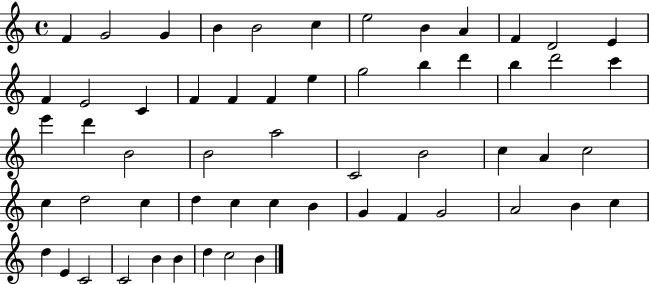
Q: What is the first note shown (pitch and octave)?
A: F4